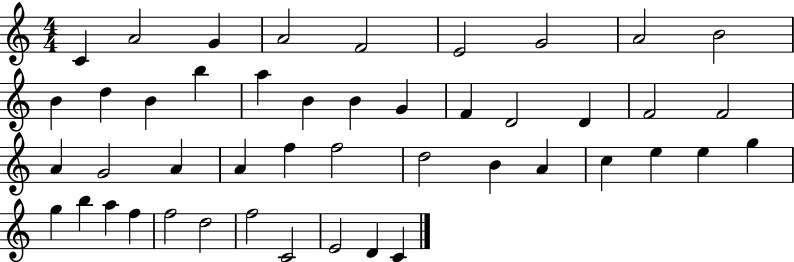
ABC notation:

X:1
T:
M:4/4
L:1/8
K:C
C2 A4 G2 | A4 F4 | E4 G4 | A4 B4 |
B2 d2 B2 b2 | a2 B2 B2 G2 | F2 D4 D2 | F4 F4 |
A2 G4 A2 | A2 f2 f4 | d4 B2 A2 | c2 e2 e2 g2 |
g2 b2 a2 f2 | f4 d4 | f4 C4 | E4 D2 C2 |]